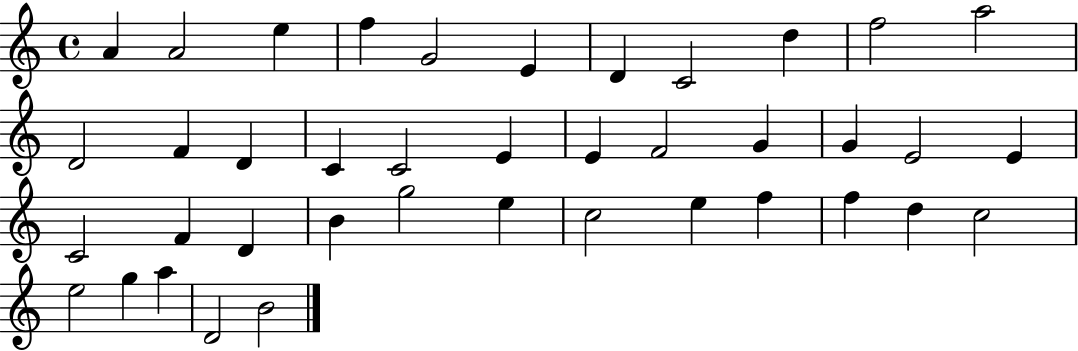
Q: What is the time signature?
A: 4/4